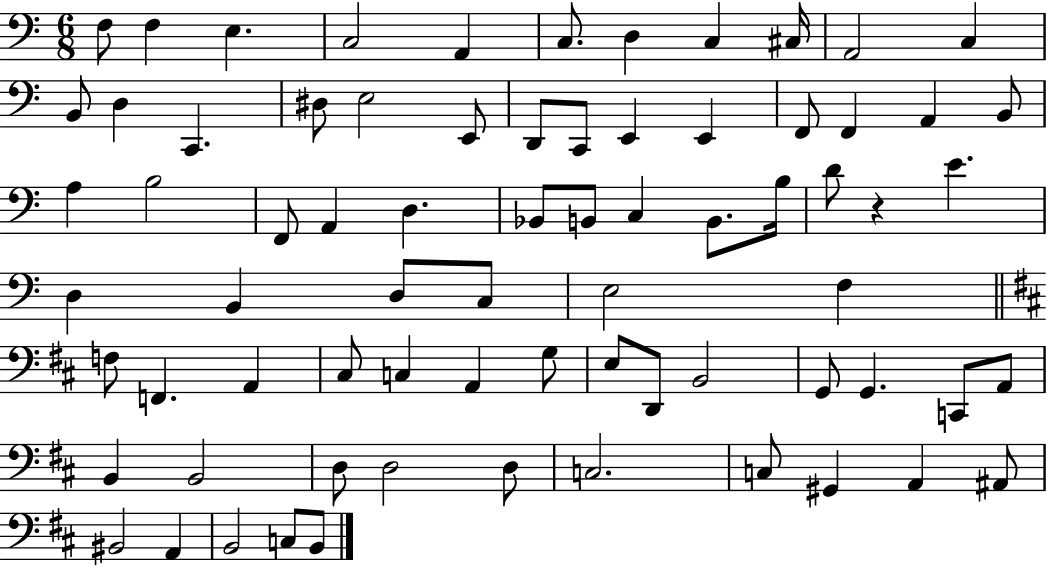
F3/e F3/q E3/q. C3/h A2/q C3/e. D3/q C3/q C#3/s A2/h C3/q B2/e D3/q C2/q. D#3/e E3/h E2/e D2/e C2/e E2/q E2/q F2/e F2/q A2/q B2/e A3/q B3/h F2/e A2/q D3/q. Bb2/e B2/e C3/q B2/e. B3/s D4/e R/q E4/q. D3/q B2/q D3/e C3/e E3/h F3/q F3/e F2/q. A2/q C#3/e C3/q A2/q G3/e E3/e D2/e B2/h G2/e G2/q. C2/e A2/e B2/q B2/h D3/e D3/h D3/e C3/h. C3/e G#2/q A2/q A#2/e B#2/h A2/q B2/h C3/e B2/e